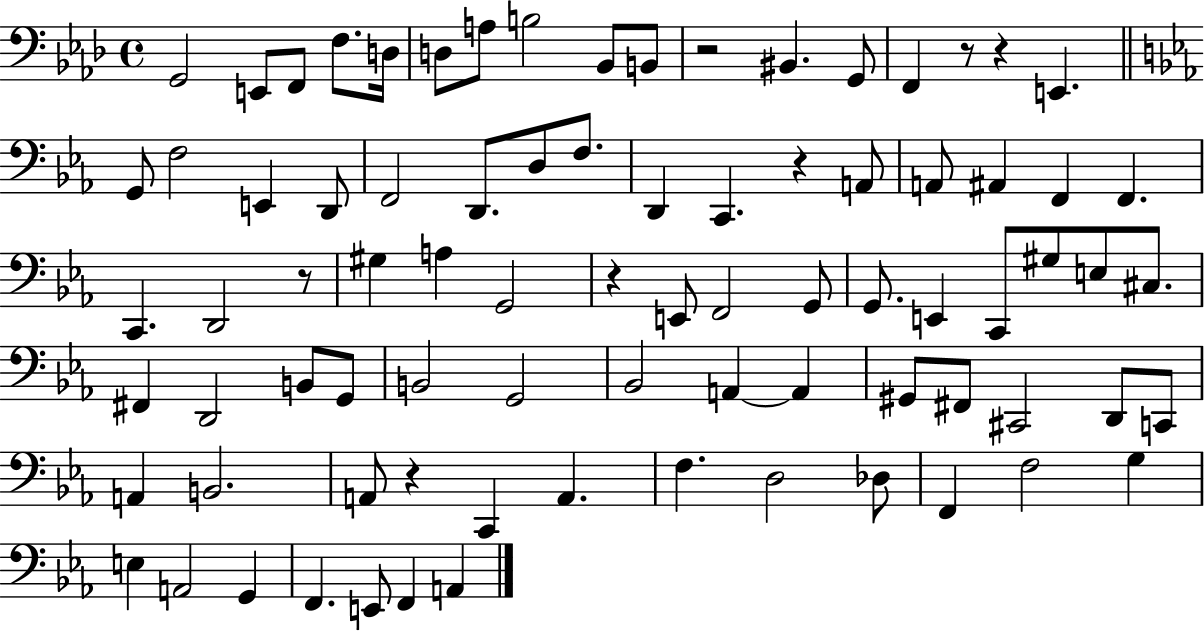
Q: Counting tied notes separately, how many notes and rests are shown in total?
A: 82